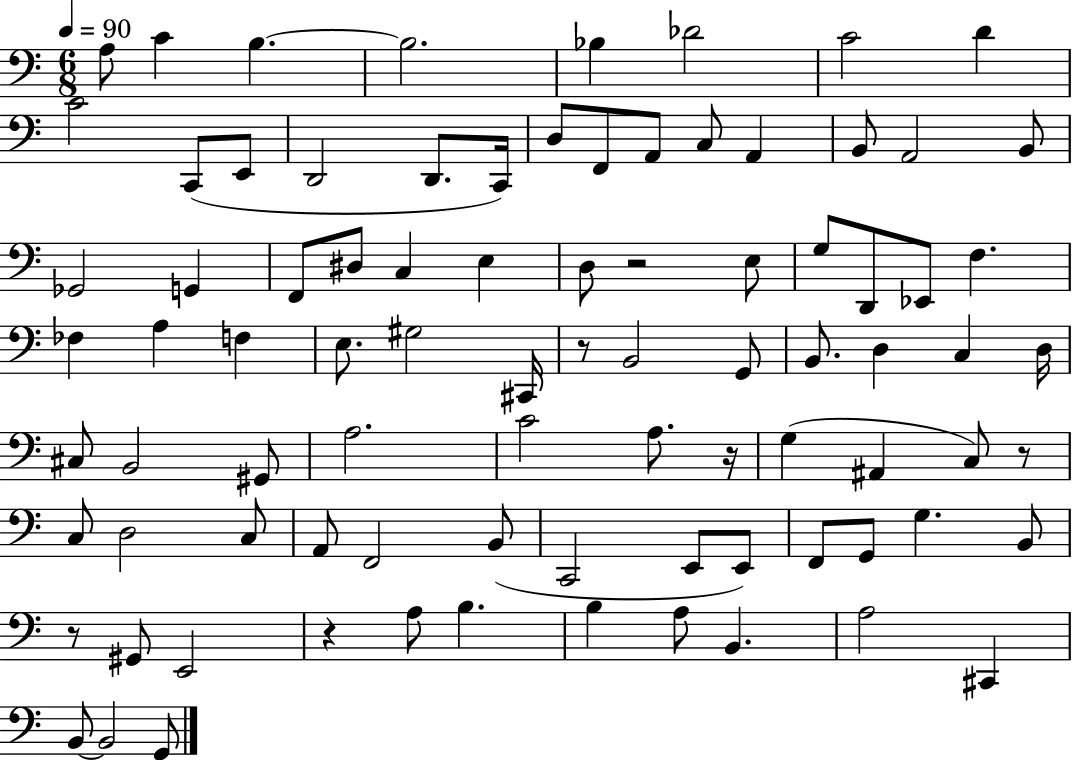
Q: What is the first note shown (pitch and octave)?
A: A3